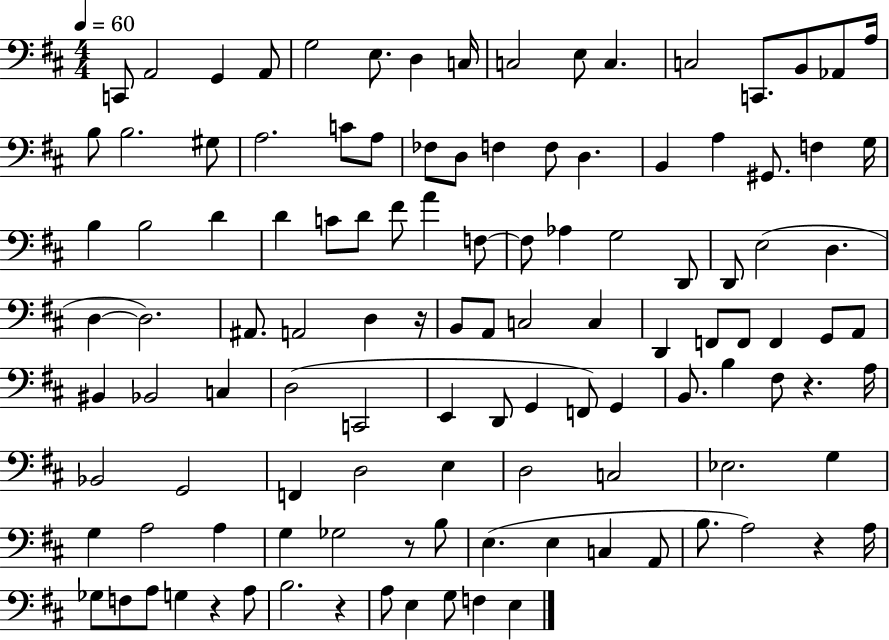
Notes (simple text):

C2/e A2/h G2/q A2/e G3/h E3/e. D3/q C3/s C3/h E3/e C3/q. C3/h C2/e. B2/e Ab2/e A3/s B3/e B3/h. G#3/e A3/h. C4/e A3/e Fb3/e D3/e F3/q F3/e D3/q. B2/q A3/q G#2/e. F3/q G3/s B3/q B3/h D4/q D4/q C4/e D4/e F#4/e A4/q F3/e F3/e Ab3/q G3/h D2/e D2/e E3/h D3/q. D3/q D3/h. A#2/e. A2/h D3/q R/s B2/e A2/e C3/h C3/q D2/q F2/e F2/e F2/q G2/e A2/e B#2/q Bb2/h C3/q D3/h C2/h E2/q D2/e G2/q F2/e G2/q B2/e. B3/q F#3/e R/q. A3/s Bb2/h G2/h F2/q D3/h E3/q D3/h C3/h Eb3/h. G3/q G3/q A3/h A3/q G3/q Gb3/h R/e B3/e E3/q. E3/q C3/q A2/e B3/e. A3/h R/q A3/s Gb3/e F3/e A3/e G3/q R/q A3/e B3/h. R/q A3/e E3/q G3/e F3/q E3/q